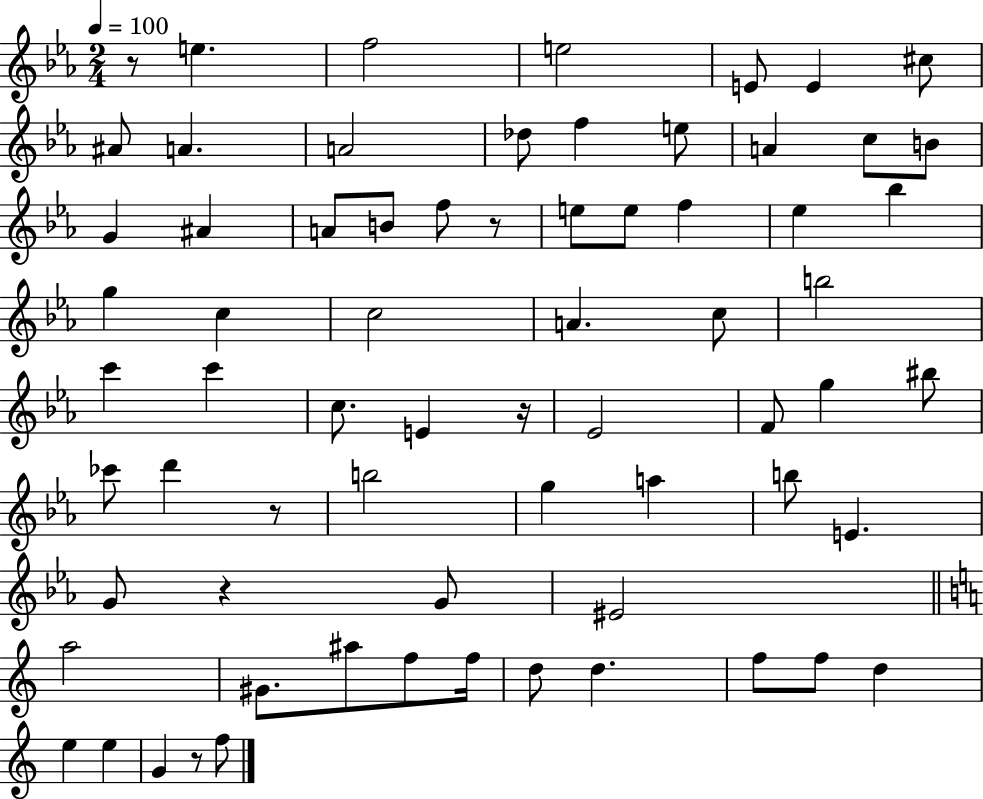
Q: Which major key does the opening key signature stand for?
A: Eb major